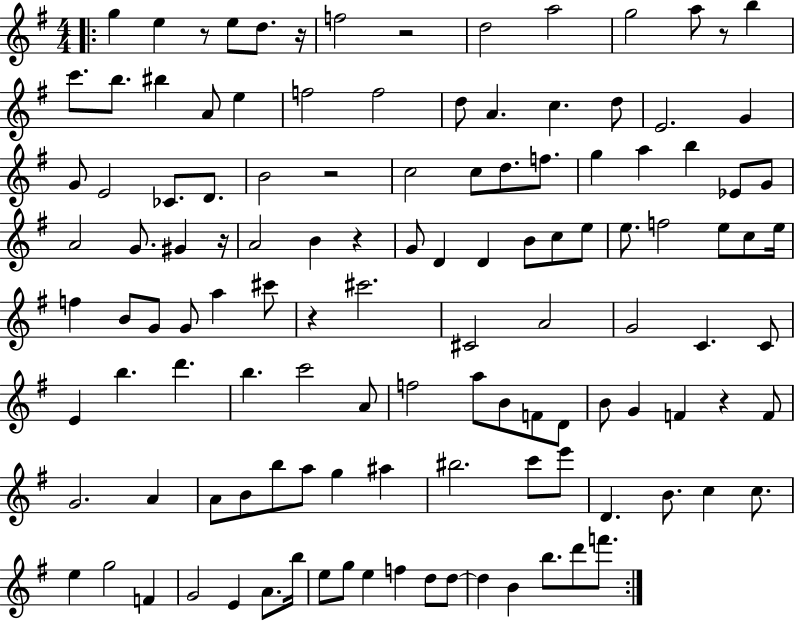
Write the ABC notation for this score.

X:1
T:
M:4/4
L:1/8
K:G
|: g2 e2 z e d3/2 z/2 | =f4 z4 | d4 a4 | g4 a z b2 |
c'3/2 b3/2 ^b2 A e2 | =f4 =f4 | d A3 c3 d | E6 G2 |
G E4 _C3/2 D3/2 | B4 z4 | c4 c d3/2 =f3/2 | g2 a2 b2 _E G |
A4 G3/2 ^G2 z/2 | A4 B2 z2 | G D2 D2 B c e | e3/2 =f4 e c e/2 |
=f2 B G G a2 ^c' | z2 ^c'6 | ^C4 A4 | G4 C3 C |
E2 b3 d'3 | b3 c'4 A | =f4 a B =F D | B G2 =F2 z2 =F |
G6 A2 | A B b a g2 ^a2 | ^b6 c' e' | D3 B3/2 c2 c3/2 |
e2 g4 =F2 | G4 E2 A3/2 b/2 | e g e2 =f2 d d- | d2 B2 b3/2 d' =f'3/2 :|